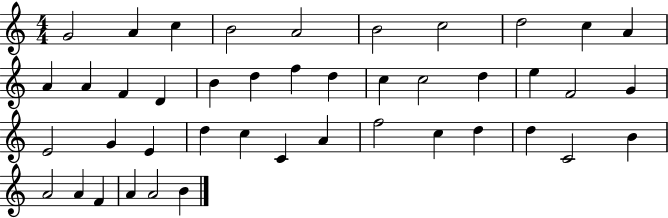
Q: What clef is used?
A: treble